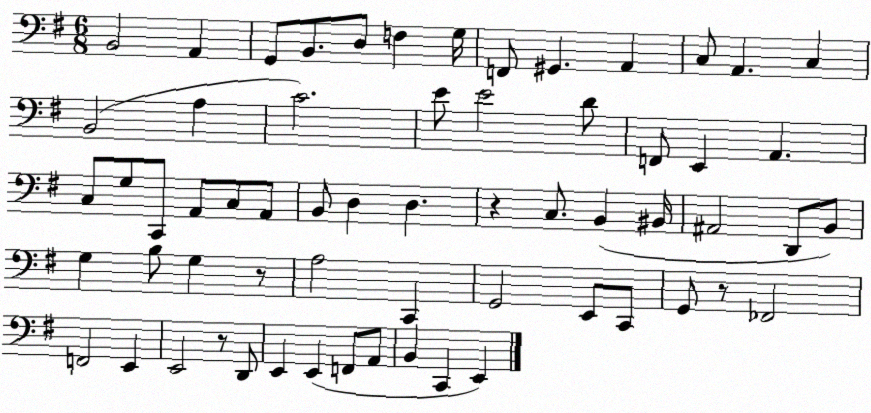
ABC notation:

X:1
T:
M:6/8
L:1/8
K:G clef=bass
B,,4 A,,2 | G,, B,,3/2 D, =F,2 G,/2 | =F,, ^G,,3 A,,2 | C, A,,3 C,2 |
(B,,4 A,2 | C6) | E E4 D | =F,, E,,2 A,,3 |
C, G, C,, A,, C, A,, | B,, D,2 D,3 | z2 C,3/2 (B,,2 ^B,,/2 | ^A,,4 D,, B,,) |
G,2 B, G,2 z | A,4 C,,2 | G,,4 E,, C,, | G,, z _F,,4 |
=F,,4 E,,2 | E,,4 z D,, | E,,2 (E,,2 =F,, A,, | B,,2 C,,2 E,,2) |]